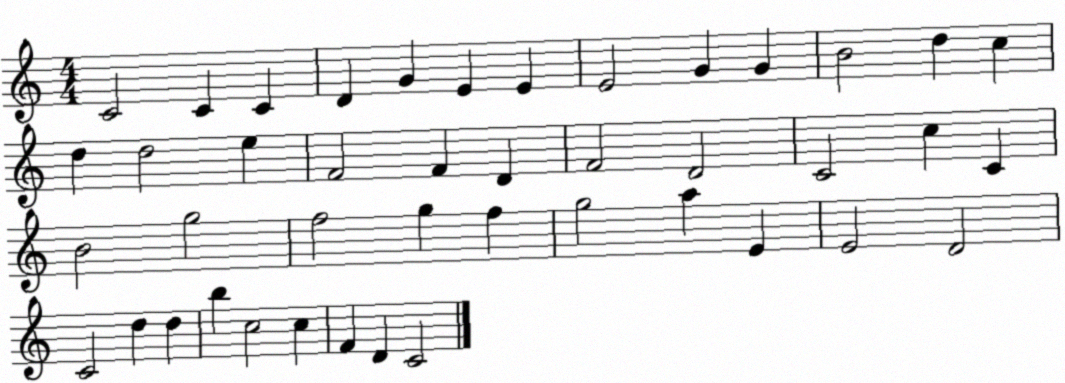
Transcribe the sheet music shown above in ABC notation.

X:1
T:
M:4/4
L:1/8
K:C
C4 C2 C2 | D2 G2 E2 E2 | E4 G2 G2 | B4 d2 c2 |
d2 d4 e2 | F4 F2 D2 | F4 D4 | C4 c2 C2 |
B4 g4 | f4 g2 f2 | g4 a2 E2 | E4 D4 |
C4 d2 d2 | b2 c4 c2 | F2 D2 C4 |]